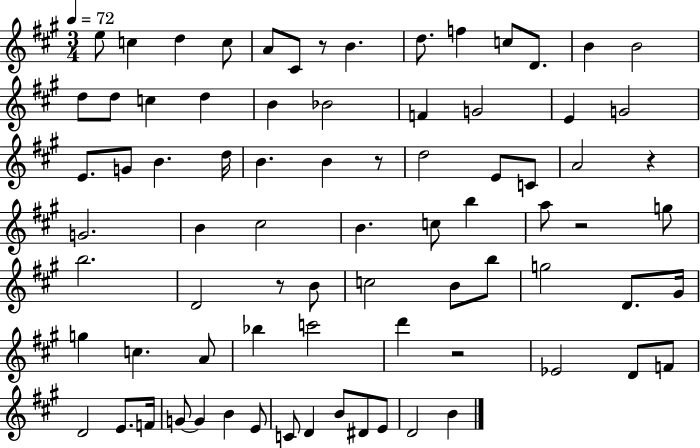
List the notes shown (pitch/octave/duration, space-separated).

E5/e C5/q D5/q C5/e A4/e C#4/e R/e B4/q. D5/e. F5/q C5/e D4/e. B4/q B4/h D5/e D5/e C5/q D5/q B4/q Bb4/h F4/q G4/h E4/q G4/h E4/e. G4/e B4/q. D5/s B4/q. B4/q R/e D5/h E4/e C4/e A4/h R/q G4/h. B4/q C#5/h B4/q. C5/e B5/q A5/e R/h G5/e B5/h. D4/h R/e B4/e C5/h B4/e B5/e G5/h D4/e. G#4/s G5/q C5/q. A4/e Bb5/q C6/h D6/q R/h Eb4/h D4/e F4/e D4/h E4/e. F4/s G4/e G4/q B4/q E4/e C4/e D4/q B4/e D#4/e E4/e D4/h B4/q